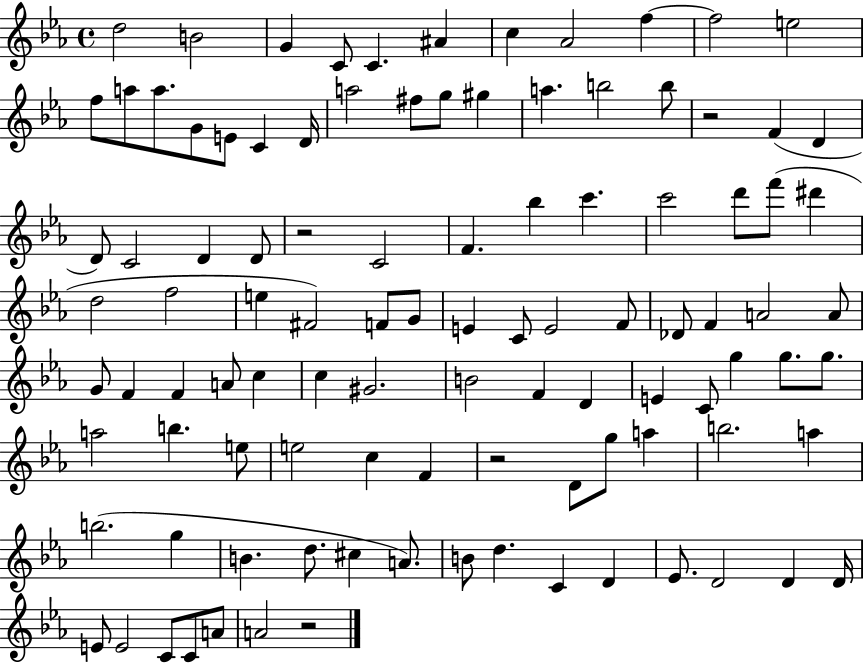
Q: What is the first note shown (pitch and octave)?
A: D5